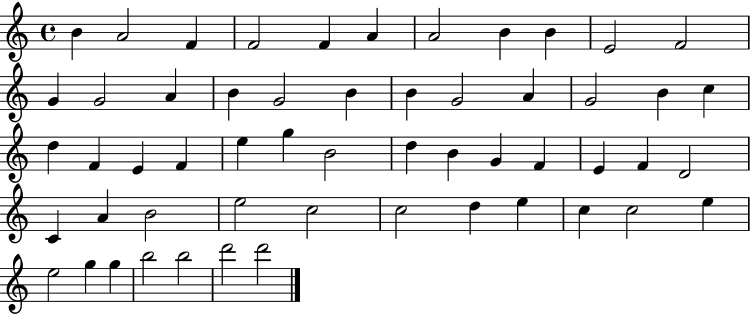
B4/q A4/h F4/q F4/h F4/q A4/q A4/h B4/q B4/q E4/h F4/h G4/q G4/h A4/q B4/q G4/h B4/q B4/q G4/h A4/q G4/h B4/q C5/q D5/q F4/q E4/q F4/q E5/q G5/q B4/h D5/q B4/q G4/q F4/q E4/q F4/q D4/h C4/q A4/q B4/h E5/h C5/h C5/h D5/q E5/q C5/q C5/h E5/q E5/h G5/q G5/q B5/h B5/h D6/h D6/h